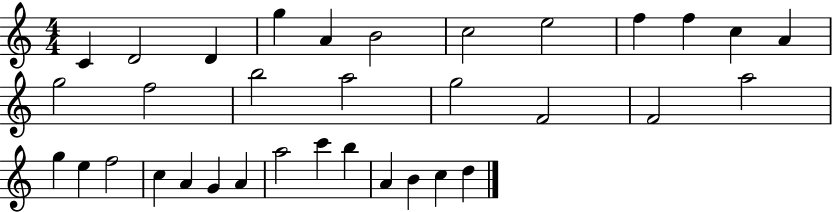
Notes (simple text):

C4/q D4/h D4/q G5/q A4/q B4/h C5/h E5/h F5/q F5/q C5/q A4/q G5/h F5/h B5/h A5/h G5/h F4/h F4/h A5/h G5/q E5/q F5/h C5/q A4/q G4/q A4/q A5/h C6/q B5/q A4/q B4/q C5/q D5/q